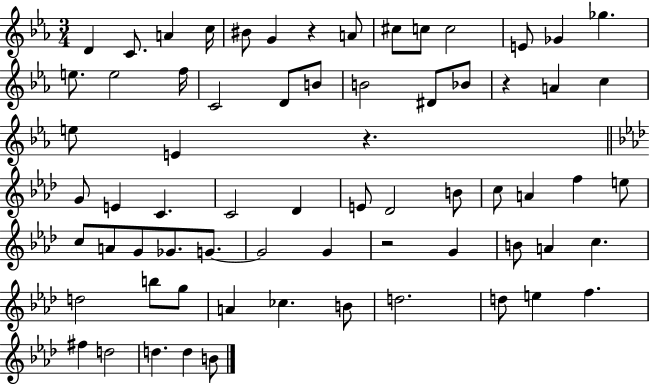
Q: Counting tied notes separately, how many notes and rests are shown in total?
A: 68